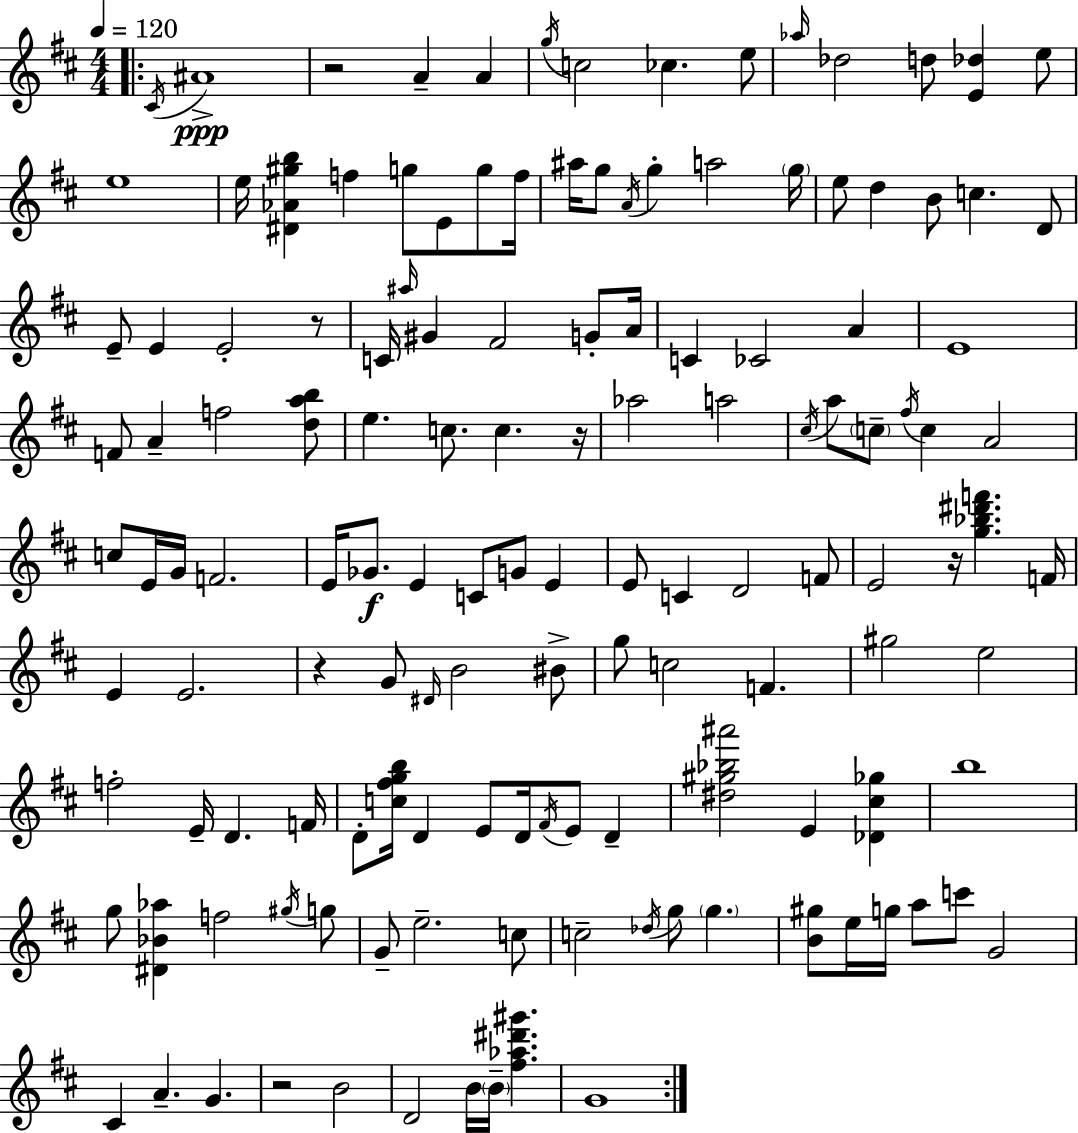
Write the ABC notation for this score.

X:1
T:
M:4/4
L:1/8
Q:1/4=120
K:D
|: {/C/2} !ppp!!accent!^A8 | z4 !tenuto!A2 A2 | {/g/2} =c4 _c3 e | {_a/2} _d4 =d [E_d]2 e |
e8 | e/2 [^D_A^gb]2 =f2 =g E =g =f/2 | ^a/2 g {/=A/2} .g2 =a4 g/2 | e d2 B =c3 D |
!tenuto!E E2 .E4 z | =C/2 {^a/2} ^G2 F4 .=G =A/2 | =C2 _C4 A2 | E8 |
=F !tenuto!A2 =f4 [dab] | e3 =c3/2 =c3 z/2 | _a4 =a4 | {/c/2} a !tenuto!=c {/f/2} =c2 A4 |
=c E/2 G/2 =F6 | E/2 !f!_G3/2 E2 =C =G E2 | E =C2 D4 =F | E4 z/2 [g_b^d'=f']3 =F/2 |
E2 E6 | z2 G {^D/2} B4 !accent!^B | g =c4 =F3 | ^g4 e4 |
.=f4 !tenuto!E/2 D3 =F/2 | .D [=cfgb]/2 D2 E D/2 {/F/2} E !tenuto!D2 | [^d^g_b^a']4 E2 [_Dc_g]2 | b8 |
g [^D_B_a]2 =f4 {/^g/2} =g | !tenuto!G !tenuto!e6 =c | !tenuto!=c4 {/_d/2} g g3 | [B^g] e/2 =g/2 a =c' =G4 |
C2 !tenuto!A3 G3 | z4 B4 | D4 B/2 !tenuto!B/2 [f_a^d'^g']3 | G8 :|